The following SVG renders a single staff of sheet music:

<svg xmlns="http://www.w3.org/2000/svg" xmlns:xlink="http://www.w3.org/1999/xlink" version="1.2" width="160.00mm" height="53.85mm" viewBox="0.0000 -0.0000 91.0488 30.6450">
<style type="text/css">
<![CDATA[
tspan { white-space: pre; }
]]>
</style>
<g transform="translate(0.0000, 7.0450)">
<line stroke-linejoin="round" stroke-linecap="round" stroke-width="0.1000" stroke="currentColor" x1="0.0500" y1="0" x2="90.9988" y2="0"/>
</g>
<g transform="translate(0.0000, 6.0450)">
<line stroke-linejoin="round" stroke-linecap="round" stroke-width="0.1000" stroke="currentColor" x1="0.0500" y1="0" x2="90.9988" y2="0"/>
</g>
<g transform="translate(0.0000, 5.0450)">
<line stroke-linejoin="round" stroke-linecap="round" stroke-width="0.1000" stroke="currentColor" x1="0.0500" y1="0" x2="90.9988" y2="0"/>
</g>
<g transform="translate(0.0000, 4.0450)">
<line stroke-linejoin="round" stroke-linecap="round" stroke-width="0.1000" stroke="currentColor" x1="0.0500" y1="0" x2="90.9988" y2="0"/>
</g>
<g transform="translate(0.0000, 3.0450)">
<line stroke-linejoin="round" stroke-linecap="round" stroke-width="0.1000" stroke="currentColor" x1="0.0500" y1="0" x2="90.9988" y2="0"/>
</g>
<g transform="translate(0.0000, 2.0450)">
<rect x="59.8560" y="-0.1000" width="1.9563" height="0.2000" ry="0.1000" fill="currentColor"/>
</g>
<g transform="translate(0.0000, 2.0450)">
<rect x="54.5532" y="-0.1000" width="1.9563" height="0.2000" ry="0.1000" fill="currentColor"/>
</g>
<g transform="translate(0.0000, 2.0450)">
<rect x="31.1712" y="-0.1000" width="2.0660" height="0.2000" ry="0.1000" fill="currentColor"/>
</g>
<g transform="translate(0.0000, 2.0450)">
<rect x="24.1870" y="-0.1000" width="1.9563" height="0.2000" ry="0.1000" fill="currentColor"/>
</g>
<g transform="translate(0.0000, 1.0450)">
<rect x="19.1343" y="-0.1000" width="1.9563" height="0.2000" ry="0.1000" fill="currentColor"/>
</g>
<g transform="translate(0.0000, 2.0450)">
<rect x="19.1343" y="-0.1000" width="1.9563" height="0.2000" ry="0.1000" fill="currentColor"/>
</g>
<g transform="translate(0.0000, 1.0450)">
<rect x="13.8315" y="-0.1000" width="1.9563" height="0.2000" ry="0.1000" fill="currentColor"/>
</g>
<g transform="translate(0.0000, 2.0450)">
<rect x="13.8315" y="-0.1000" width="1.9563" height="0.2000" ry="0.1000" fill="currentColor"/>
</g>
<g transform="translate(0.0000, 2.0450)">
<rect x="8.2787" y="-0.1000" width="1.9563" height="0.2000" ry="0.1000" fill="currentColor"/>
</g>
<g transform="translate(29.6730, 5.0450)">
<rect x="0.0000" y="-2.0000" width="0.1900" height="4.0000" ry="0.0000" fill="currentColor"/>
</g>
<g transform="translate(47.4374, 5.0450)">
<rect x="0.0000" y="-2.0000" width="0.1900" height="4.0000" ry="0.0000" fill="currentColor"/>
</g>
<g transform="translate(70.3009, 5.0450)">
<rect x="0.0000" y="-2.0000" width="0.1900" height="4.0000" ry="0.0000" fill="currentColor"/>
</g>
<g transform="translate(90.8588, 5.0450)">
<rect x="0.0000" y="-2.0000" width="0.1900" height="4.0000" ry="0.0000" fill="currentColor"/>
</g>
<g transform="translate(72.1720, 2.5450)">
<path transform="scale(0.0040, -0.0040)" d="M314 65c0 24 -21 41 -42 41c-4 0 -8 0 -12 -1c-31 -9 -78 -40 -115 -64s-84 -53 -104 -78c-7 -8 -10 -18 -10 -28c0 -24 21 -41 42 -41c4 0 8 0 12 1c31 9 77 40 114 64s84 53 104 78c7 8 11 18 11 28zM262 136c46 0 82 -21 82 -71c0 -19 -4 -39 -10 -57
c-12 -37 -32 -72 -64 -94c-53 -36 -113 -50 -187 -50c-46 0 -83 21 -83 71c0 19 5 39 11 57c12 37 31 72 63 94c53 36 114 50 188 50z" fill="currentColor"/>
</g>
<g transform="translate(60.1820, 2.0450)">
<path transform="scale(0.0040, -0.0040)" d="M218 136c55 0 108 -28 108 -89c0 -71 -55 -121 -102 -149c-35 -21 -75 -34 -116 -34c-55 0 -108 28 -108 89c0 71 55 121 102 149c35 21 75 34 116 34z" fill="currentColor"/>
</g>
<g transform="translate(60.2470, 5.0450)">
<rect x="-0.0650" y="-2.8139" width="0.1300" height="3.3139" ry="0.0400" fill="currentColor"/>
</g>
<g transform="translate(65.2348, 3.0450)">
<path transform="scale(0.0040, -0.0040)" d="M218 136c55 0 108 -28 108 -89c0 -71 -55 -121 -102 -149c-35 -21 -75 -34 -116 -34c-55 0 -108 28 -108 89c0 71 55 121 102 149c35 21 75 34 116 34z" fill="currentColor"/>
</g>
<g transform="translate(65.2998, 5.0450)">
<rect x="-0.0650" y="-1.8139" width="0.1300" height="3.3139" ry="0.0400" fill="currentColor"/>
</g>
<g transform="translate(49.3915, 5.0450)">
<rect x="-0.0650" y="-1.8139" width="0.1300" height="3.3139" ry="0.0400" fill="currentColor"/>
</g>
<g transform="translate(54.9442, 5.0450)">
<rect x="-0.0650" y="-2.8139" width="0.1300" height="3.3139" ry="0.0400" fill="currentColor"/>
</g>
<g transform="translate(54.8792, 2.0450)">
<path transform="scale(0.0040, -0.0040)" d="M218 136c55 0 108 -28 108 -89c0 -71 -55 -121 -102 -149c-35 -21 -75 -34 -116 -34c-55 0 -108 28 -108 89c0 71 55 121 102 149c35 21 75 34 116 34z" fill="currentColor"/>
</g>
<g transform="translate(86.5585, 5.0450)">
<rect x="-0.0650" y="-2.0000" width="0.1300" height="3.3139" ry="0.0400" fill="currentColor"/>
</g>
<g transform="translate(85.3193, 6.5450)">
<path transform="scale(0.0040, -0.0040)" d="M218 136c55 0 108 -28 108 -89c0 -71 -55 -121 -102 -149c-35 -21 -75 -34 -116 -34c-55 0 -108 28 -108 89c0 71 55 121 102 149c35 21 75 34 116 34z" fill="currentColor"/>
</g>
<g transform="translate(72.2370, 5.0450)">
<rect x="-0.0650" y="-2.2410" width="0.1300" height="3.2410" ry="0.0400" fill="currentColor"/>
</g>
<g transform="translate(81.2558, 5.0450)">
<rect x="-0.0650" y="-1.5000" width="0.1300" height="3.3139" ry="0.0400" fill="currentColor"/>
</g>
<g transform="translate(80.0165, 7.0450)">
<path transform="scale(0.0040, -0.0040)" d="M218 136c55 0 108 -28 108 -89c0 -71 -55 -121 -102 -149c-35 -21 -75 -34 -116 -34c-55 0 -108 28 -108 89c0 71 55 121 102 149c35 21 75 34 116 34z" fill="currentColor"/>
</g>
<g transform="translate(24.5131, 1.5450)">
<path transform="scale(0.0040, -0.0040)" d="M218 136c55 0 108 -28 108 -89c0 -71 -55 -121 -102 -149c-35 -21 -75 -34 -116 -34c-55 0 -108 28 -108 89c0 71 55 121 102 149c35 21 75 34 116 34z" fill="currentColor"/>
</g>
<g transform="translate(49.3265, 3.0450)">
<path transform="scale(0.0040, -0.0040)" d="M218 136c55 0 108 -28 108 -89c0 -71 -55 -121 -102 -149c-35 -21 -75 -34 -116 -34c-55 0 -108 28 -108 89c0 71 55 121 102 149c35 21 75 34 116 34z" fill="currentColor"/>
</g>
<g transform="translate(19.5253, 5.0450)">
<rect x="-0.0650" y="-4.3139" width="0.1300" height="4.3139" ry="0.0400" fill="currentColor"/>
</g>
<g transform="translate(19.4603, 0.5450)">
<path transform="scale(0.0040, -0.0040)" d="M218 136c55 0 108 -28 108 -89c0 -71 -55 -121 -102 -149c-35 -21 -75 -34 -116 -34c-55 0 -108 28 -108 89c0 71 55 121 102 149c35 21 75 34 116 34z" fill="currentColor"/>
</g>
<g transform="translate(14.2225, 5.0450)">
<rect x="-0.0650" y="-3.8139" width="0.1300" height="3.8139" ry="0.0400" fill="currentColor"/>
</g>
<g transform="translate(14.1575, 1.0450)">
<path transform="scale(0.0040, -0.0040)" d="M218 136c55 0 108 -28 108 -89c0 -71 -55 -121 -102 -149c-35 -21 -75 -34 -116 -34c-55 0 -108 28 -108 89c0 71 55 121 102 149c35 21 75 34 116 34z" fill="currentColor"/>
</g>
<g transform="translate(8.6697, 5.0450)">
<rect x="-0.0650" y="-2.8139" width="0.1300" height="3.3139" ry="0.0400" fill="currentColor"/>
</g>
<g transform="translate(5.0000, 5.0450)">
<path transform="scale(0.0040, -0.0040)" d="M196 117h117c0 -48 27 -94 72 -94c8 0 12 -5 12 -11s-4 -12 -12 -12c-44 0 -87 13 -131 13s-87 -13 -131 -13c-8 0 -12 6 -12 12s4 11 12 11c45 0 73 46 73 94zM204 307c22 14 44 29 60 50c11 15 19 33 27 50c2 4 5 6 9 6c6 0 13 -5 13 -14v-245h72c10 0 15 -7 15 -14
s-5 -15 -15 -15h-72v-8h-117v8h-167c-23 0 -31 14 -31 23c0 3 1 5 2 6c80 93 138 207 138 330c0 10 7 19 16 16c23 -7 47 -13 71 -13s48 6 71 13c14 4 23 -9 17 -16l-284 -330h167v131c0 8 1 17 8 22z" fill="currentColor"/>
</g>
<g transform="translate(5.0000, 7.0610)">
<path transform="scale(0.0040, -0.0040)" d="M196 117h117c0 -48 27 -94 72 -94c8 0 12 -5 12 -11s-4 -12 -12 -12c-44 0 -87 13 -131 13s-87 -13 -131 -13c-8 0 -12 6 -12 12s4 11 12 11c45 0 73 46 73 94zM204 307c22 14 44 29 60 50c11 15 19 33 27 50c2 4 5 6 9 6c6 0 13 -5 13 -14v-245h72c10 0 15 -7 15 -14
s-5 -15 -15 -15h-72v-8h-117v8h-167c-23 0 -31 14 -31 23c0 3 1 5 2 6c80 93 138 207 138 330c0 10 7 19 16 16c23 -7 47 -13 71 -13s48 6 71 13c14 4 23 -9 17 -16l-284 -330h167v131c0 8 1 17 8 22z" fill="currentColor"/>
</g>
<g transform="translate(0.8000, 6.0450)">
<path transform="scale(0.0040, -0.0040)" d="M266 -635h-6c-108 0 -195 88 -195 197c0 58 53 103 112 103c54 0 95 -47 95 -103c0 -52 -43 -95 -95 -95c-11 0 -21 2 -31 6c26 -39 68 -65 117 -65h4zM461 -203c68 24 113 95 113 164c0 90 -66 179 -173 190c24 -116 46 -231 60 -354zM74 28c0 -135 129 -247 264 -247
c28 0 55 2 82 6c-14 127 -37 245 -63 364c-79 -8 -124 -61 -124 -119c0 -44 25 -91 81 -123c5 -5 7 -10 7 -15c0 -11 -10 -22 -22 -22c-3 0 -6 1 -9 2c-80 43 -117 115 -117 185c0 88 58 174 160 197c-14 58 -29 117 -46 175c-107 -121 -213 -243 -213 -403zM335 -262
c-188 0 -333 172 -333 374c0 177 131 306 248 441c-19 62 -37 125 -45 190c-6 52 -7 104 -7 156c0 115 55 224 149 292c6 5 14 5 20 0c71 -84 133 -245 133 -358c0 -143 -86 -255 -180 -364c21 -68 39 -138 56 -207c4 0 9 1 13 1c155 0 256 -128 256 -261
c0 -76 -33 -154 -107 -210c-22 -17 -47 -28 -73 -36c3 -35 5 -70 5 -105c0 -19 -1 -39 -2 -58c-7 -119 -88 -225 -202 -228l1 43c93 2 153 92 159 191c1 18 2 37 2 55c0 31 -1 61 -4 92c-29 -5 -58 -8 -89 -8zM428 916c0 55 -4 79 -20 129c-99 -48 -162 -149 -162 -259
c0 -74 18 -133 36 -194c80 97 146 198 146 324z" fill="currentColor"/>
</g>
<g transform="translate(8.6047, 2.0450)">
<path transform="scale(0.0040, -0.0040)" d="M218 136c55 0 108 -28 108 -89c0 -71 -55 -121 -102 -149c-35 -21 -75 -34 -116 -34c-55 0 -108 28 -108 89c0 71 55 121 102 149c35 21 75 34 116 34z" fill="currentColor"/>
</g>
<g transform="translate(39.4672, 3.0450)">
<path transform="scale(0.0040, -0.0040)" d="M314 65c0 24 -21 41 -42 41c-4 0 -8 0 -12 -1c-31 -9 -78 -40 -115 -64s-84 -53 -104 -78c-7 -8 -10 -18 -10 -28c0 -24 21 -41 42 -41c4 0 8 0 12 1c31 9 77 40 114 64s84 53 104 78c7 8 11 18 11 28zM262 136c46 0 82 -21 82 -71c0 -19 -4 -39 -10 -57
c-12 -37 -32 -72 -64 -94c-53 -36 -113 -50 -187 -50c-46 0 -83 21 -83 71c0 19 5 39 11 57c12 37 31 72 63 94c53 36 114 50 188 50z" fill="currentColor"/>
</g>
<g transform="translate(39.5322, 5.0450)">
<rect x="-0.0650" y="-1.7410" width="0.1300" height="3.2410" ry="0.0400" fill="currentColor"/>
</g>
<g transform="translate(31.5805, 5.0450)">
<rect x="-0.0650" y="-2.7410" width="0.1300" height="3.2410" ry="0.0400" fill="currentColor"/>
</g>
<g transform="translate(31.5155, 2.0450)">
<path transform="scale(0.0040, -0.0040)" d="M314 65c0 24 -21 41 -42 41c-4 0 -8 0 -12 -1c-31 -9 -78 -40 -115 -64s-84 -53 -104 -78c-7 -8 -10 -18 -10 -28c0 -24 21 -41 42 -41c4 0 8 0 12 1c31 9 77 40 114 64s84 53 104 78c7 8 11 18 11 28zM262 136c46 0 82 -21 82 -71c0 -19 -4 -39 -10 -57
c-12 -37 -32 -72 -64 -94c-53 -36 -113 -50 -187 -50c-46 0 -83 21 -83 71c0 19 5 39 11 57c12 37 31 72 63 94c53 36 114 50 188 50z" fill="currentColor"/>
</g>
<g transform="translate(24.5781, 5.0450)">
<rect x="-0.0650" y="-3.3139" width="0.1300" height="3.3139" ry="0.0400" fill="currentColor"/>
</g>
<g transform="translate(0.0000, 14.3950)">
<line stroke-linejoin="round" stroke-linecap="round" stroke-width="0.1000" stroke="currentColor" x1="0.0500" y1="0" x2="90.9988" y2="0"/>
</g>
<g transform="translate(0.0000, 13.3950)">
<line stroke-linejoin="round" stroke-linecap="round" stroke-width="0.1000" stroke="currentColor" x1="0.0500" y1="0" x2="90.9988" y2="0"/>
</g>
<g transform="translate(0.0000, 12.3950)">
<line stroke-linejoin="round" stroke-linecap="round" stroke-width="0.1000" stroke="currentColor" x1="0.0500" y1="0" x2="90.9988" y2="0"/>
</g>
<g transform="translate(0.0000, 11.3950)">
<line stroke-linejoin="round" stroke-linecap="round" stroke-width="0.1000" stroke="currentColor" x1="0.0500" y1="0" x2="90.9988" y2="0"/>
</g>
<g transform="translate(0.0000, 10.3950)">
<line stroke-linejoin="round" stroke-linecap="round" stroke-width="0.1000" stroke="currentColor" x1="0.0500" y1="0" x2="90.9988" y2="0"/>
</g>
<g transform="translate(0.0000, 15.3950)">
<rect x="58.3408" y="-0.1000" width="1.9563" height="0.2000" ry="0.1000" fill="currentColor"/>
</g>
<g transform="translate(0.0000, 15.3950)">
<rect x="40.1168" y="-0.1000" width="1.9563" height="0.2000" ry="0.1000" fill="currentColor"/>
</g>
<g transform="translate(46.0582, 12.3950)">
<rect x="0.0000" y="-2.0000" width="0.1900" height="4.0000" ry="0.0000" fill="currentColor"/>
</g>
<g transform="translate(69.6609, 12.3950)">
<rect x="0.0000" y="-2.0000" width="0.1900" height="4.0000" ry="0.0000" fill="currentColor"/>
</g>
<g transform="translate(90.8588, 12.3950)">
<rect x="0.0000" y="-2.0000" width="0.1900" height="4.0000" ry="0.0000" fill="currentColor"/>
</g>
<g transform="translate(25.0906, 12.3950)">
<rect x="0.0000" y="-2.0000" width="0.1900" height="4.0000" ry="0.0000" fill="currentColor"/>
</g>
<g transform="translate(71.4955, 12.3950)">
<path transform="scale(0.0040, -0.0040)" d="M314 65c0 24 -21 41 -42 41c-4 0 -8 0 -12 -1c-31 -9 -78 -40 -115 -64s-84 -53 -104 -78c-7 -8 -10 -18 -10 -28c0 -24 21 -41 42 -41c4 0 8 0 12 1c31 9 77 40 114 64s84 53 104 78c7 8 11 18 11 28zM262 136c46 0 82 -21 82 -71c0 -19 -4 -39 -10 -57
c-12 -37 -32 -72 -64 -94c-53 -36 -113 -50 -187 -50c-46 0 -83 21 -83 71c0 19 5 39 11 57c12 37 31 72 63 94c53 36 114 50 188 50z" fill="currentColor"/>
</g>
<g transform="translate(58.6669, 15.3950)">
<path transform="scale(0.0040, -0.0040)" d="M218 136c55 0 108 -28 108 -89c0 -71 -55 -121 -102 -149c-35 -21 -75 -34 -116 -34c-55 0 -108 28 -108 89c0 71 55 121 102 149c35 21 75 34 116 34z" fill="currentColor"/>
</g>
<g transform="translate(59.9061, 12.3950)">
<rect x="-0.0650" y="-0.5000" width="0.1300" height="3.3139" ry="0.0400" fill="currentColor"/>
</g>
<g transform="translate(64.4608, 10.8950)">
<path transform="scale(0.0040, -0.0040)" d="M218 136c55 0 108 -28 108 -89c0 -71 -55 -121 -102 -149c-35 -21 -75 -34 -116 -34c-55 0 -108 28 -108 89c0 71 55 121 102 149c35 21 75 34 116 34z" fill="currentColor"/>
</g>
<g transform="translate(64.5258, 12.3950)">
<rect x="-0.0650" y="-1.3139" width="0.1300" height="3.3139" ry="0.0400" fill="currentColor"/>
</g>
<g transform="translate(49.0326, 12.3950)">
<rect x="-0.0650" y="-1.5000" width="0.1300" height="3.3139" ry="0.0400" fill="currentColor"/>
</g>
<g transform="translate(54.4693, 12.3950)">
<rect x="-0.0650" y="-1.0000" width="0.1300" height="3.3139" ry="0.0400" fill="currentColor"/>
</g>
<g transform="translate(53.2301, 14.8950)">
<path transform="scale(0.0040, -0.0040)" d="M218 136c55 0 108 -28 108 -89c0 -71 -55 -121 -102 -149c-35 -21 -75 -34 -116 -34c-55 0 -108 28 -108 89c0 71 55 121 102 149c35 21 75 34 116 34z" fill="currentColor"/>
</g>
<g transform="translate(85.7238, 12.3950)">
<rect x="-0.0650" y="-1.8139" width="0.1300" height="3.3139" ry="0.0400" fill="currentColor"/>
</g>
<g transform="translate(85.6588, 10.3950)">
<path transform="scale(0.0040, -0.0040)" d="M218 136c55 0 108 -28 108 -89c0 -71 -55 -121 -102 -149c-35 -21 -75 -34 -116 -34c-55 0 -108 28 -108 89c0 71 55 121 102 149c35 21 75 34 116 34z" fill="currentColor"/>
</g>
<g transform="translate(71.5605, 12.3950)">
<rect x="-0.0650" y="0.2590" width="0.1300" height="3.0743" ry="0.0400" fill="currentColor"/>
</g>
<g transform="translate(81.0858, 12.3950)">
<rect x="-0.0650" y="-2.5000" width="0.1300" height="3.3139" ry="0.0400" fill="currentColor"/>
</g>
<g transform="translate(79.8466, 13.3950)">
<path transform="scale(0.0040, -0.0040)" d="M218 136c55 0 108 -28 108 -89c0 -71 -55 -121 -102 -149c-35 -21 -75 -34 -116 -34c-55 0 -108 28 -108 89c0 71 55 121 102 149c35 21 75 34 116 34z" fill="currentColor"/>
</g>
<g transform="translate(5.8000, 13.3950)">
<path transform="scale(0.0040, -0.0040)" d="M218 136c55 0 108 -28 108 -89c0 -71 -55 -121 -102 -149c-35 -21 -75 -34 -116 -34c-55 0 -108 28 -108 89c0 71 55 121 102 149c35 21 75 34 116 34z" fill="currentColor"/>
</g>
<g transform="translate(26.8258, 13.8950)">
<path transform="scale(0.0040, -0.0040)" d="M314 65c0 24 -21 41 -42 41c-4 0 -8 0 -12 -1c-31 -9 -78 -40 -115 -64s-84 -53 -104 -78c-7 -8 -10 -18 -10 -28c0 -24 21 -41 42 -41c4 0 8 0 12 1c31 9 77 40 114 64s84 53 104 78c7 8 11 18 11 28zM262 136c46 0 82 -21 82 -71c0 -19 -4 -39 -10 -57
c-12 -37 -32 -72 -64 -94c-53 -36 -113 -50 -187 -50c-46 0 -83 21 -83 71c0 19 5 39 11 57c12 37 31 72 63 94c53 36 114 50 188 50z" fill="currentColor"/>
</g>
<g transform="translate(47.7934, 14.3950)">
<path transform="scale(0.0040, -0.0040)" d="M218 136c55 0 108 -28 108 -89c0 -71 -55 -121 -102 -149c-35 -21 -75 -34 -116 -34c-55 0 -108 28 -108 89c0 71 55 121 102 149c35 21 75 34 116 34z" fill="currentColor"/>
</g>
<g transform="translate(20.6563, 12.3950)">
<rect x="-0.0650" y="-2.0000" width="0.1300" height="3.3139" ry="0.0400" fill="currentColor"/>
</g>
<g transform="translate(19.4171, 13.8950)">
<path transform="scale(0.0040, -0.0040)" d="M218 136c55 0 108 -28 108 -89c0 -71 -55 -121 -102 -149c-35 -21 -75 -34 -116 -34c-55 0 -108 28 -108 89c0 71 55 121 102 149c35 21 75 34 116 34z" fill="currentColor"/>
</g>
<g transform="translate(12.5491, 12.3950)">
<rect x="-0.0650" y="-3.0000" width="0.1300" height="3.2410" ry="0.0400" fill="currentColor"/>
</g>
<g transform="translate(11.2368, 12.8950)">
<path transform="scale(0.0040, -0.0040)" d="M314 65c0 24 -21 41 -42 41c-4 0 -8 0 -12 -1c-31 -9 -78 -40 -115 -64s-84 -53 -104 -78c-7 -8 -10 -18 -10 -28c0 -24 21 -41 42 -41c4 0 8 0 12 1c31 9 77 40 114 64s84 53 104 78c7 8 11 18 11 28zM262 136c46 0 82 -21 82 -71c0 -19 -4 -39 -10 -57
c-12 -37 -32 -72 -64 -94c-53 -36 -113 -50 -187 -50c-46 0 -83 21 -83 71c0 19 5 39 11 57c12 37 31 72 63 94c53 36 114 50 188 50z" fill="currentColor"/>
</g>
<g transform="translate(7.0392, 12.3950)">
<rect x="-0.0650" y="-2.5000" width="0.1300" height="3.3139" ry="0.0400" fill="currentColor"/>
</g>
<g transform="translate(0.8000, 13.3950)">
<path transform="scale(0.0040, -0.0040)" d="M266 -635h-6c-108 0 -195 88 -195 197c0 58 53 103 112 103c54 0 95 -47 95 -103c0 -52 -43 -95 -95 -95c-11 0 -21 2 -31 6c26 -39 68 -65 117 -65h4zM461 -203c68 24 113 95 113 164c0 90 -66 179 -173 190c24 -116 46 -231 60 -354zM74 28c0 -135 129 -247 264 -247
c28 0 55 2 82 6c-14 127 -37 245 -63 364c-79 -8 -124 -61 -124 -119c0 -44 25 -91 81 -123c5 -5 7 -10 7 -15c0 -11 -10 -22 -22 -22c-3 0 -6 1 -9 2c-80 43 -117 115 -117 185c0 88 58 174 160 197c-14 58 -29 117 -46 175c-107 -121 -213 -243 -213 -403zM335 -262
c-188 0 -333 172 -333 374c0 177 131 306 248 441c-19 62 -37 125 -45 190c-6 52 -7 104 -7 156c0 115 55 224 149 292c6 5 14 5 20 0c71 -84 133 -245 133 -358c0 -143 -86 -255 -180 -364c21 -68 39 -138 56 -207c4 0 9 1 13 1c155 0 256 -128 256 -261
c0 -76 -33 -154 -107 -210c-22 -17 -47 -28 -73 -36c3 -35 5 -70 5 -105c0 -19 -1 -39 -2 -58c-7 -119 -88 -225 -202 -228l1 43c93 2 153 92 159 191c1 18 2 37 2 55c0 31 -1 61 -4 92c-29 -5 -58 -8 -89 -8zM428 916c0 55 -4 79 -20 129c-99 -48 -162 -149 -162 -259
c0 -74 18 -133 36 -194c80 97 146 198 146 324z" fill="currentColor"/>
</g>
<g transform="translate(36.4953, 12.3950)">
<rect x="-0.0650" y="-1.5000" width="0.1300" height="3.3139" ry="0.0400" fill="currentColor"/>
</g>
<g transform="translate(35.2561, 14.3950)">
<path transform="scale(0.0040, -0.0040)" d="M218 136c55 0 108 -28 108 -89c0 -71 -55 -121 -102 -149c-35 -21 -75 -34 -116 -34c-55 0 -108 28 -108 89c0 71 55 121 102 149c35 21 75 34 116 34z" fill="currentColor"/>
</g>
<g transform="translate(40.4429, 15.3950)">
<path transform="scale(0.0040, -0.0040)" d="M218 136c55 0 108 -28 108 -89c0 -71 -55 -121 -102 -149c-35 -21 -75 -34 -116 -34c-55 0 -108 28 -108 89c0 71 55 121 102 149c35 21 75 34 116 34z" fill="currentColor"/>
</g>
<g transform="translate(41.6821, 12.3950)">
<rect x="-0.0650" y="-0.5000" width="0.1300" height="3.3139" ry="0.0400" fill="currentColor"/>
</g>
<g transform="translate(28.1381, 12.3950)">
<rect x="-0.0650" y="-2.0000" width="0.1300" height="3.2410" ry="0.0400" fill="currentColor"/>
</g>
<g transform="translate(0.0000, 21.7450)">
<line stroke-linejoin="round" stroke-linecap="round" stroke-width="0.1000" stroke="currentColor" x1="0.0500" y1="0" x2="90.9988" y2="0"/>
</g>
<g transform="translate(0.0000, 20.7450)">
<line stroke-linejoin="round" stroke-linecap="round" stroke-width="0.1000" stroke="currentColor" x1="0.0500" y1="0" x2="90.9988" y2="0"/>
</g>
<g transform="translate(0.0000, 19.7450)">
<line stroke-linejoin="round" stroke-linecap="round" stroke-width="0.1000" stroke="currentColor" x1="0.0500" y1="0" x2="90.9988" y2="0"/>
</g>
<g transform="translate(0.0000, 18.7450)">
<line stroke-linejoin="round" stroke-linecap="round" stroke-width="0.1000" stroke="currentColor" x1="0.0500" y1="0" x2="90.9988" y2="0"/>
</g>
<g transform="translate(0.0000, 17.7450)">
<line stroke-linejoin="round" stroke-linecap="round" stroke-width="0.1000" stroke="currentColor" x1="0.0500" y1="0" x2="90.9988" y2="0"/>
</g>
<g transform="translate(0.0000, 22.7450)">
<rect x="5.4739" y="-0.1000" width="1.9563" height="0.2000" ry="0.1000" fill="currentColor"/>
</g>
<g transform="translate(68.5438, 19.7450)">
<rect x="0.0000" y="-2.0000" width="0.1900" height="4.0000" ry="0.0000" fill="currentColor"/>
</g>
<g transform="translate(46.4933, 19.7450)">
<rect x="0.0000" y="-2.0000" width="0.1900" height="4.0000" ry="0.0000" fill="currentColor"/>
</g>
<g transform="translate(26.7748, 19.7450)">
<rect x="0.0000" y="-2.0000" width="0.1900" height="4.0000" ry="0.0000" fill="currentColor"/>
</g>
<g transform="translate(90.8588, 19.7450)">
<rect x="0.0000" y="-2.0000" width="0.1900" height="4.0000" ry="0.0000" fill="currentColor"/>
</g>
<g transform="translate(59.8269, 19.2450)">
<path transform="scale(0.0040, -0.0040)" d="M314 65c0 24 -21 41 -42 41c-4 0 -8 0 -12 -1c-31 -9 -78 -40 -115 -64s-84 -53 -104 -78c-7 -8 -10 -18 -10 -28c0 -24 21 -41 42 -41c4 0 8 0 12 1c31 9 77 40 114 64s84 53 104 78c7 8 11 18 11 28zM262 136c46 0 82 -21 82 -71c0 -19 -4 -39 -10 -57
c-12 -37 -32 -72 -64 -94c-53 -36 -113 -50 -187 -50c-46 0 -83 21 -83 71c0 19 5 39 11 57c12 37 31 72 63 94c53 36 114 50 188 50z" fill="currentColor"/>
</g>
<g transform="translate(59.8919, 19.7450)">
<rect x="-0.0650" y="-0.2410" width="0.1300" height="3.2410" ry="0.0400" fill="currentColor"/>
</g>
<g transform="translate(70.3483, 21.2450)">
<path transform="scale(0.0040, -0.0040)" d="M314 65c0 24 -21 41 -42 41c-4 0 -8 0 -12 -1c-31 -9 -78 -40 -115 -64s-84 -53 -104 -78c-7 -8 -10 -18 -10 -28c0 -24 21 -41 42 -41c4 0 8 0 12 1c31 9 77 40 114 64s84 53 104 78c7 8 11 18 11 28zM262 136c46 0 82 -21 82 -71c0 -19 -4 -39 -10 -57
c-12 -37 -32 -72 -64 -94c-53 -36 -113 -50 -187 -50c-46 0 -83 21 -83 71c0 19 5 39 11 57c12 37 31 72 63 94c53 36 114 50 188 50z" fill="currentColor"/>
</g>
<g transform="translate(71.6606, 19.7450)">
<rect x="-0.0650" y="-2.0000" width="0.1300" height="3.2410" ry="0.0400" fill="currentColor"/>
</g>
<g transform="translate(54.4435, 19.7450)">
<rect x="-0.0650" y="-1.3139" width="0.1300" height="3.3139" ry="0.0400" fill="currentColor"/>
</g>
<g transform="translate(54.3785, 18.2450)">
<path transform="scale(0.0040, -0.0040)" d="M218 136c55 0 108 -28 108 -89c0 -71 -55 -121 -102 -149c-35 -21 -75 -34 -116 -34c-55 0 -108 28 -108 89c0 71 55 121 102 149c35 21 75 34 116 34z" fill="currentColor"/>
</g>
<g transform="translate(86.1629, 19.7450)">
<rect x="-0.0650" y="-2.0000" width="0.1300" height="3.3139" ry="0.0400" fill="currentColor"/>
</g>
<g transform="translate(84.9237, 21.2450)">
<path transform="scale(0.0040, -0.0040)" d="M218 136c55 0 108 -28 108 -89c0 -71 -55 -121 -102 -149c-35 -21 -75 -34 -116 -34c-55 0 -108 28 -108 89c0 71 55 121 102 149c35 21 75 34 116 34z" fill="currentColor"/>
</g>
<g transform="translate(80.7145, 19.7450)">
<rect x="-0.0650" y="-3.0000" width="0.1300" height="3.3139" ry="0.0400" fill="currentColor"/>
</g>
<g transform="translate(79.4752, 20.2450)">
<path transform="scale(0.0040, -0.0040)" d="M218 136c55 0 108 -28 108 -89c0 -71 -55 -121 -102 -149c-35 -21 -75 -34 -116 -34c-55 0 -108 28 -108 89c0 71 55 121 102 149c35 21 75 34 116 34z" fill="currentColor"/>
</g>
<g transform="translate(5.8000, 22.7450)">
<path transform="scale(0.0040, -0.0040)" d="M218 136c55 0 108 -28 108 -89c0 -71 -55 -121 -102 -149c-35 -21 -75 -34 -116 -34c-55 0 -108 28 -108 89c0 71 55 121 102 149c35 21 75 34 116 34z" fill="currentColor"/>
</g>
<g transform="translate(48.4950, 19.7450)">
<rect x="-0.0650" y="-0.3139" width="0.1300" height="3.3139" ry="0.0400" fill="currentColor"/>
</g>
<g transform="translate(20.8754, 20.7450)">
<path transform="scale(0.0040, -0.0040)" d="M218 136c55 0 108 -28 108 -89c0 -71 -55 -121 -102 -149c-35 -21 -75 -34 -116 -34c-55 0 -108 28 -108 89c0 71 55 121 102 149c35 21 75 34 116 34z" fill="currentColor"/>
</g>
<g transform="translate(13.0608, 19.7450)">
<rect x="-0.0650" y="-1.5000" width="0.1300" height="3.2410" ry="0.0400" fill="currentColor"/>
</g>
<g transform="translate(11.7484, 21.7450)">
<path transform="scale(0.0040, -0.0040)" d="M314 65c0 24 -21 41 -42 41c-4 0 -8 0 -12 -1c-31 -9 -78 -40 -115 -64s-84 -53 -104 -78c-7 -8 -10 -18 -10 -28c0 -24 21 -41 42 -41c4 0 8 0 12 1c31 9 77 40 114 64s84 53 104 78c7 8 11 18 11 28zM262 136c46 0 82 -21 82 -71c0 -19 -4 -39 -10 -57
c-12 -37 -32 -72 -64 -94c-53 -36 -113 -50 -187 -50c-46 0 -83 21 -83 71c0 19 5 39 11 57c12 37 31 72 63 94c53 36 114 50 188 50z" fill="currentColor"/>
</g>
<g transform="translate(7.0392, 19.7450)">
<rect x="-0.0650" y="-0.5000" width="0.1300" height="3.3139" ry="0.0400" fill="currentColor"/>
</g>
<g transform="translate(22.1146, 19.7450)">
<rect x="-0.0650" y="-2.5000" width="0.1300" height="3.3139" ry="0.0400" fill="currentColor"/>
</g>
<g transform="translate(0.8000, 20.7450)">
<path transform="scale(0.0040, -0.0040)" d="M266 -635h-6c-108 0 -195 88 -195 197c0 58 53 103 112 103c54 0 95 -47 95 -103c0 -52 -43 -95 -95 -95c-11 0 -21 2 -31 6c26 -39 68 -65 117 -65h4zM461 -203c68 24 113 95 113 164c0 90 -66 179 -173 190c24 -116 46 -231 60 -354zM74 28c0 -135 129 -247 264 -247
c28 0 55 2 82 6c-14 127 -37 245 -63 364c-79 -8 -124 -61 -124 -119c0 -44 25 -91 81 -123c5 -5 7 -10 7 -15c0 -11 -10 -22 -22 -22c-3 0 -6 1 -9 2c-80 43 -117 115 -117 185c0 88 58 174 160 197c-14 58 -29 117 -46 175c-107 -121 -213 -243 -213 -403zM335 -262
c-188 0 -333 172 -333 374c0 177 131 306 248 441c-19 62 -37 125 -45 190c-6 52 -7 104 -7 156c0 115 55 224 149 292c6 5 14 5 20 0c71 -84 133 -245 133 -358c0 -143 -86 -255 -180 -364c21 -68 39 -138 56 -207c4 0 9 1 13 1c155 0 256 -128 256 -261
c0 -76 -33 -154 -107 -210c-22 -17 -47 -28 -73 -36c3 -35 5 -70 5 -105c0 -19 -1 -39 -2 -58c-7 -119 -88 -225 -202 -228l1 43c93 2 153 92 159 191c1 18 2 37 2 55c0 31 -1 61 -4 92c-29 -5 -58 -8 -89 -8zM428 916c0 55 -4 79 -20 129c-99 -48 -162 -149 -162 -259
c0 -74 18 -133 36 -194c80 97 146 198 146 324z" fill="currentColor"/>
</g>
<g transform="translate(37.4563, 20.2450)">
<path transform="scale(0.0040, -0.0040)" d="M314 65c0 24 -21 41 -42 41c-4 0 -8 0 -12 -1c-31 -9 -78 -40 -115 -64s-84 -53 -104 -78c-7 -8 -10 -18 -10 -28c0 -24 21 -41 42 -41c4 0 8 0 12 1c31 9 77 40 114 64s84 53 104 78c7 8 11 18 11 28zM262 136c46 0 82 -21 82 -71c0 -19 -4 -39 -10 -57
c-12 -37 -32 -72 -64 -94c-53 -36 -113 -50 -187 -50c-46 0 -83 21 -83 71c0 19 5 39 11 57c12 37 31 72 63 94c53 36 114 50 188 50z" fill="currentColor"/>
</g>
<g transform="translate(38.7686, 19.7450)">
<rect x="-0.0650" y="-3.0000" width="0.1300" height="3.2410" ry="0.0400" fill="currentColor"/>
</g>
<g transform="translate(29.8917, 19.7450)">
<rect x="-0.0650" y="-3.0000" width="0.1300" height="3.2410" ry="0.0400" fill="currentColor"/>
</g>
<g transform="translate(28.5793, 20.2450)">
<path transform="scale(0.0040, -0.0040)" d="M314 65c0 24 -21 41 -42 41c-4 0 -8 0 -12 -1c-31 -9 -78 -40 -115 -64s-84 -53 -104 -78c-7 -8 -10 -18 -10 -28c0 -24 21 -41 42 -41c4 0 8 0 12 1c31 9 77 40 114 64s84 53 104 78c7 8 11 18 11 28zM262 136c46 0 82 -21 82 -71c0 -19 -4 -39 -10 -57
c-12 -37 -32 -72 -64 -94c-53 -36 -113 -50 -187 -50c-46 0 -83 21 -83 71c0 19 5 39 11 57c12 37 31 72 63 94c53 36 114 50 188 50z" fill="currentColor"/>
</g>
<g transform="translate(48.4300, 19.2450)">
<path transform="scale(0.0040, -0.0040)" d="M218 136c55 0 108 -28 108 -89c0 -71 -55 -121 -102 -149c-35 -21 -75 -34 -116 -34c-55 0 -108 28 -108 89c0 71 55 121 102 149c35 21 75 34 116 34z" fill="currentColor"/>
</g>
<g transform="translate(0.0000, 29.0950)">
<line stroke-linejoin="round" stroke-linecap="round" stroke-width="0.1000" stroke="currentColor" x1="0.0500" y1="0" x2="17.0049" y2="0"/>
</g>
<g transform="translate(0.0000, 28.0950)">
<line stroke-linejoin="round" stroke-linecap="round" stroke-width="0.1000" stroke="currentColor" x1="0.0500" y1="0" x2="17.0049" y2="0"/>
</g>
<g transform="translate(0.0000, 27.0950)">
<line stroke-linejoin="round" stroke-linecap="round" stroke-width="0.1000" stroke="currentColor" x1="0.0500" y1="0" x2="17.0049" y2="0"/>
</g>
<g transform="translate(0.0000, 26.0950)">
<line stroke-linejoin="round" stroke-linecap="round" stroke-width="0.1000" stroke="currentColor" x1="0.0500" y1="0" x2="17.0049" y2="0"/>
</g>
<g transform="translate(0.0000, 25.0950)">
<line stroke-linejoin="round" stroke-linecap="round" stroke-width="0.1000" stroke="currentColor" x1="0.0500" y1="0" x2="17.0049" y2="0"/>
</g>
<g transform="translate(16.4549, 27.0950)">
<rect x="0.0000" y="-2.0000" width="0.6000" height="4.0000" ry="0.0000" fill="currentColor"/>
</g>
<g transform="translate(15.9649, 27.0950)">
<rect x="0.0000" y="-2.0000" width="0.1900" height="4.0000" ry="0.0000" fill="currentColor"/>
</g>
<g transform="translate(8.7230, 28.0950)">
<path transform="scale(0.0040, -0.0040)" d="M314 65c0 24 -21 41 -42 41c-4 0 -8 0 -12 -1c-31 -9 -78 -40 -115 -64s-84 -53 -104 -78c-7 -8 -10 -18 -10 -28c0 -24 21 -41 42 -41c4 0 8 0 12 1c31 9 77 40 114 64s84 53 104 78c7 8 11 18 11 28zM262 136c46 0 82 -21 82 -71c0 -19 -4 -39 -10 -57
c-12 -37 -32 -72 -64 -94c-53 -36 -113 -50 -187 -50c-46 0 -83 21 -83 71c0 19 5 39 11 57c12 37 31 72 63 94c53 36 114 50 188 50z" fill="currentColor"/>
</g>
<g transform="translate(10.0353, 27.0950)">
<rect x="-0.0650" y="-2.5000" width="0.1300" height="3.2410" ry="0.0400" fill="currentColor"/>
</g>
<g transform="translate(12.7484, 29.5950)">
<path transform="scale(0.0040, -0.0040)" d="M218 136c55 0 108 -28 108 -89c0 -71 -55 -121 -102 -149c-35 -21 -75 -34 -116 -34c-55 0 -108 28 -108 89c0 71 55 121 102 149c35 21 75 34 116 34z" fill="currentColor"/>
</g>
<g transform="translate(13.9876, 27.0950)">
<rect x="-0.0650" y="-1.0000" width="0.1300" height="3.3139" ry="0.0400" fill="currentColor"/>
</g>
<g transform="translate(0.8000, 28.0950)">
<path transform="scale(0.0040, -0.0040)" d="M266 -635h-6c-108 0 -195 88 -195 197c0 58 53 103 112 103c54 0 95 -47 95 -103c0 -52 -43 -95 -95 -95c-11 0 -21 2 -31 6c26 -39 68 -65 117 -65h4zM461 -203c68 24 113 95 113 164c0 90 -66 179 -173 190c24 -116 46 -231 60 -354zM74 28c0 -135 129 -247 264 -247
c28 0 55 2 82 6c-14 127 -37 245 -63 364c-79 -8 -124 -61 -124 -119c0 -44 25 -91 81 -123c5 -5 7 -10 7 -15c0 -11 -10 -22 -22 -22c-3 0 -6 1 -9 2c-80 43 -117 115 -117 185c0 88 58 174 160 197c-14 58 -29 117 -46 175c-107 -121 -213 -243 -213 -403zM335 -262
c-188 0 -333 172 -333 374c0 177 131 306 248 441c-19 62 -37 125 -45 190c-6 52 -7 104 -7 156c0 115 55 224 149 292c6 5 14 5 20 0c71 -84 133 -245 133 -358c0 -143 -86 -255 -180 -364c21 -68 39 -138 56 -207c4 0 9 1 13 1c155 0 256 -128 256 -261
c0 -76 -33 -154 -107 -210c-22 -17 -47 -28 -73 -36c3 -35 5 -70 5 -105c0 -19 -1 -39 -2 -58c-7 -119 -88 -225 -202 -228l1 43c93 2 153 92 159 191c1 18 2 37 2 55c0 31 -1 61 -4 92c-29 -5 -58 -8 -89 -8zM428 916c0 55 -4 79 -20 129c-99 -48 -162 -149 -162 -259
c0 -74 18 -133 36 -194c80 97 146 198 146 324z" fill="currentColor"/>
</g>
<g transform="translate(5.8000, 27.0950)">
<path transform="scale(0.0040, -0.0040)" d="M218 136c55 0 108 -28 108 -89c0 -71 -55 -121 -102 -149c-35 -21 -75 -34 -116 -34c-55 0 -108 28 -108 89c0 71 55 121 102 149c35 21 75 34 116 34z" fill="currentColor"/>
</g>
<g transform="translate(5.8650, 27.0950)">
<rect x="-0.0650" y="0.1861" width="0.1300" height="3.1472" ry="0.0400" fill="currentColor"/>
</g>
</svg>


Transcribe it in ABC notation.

X:1
T:
M:4/4
L:1/8
K:C
a2 c'2 d'2 b2 | a4 f4 | f2 a2 a2 f2 | g4 E2 F2 |
G2 A4 F2 | F4 E2 C2 | E2 D2 C2 e2 | B4 G2 f2 |
C2 E4 G2 | A4 A4 | c2 e2 c4 | F4 A2 F2 |
B2 G4 D2 |]